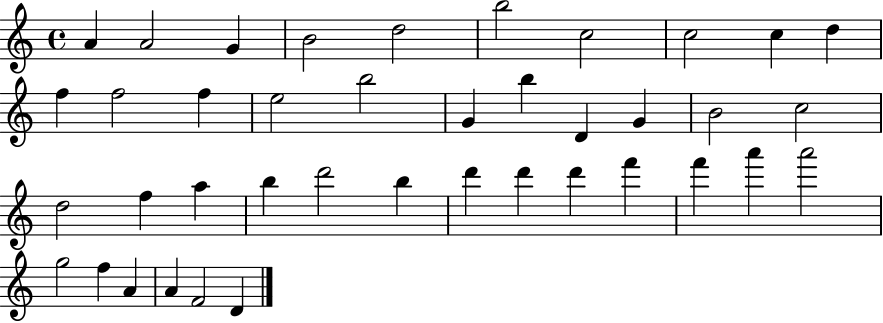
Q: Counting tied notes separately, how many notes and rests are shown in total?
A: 40